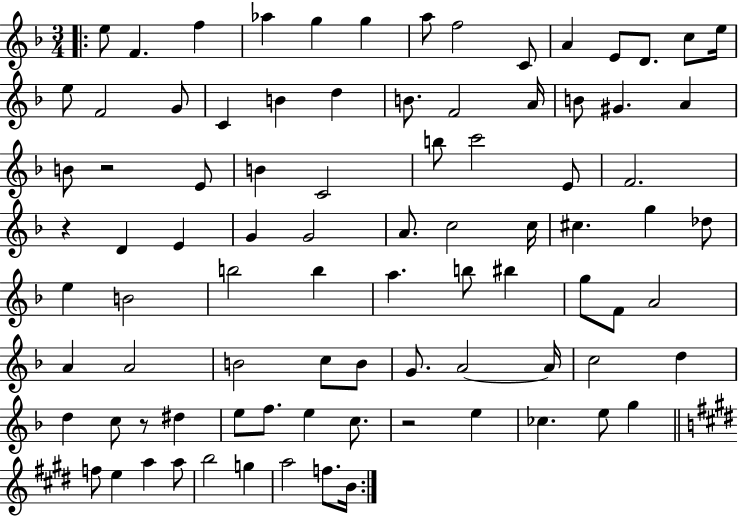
E5/e F4/q. F5/q Ab5/q G5/q G5/q A5/e F5/h C4/e A4/q E4/e D4/e. C5/e E5/s E5/e F4/h G4/e C4/q B4/q D5/q B4/e. F4/h A4/s B4/e G#4/q. A4/q B4/e R/h E4/e B4/q C4/h B5/e C6/h E4/e F4/h. R/q D4/q E4/q G4/q G4/h A4/e. C5/h C5/s C#5/q. G5/q Db5/e E5/q B4/h B5/h B5/q A5/q. B5/e B#5/q G5/e F4/e A4/h A4/q A4/h B4/h C5/e B4/e G4/e. A4/h A4/s C5/h D5/q D5/q C5/e R/e D#5/q E5/e F5/e. E5/q C5/e. R/h E5/q Cb5/q. E5/e G5/q F5/e E5/q A5/q A5/e B5/h G5/q A5/h F5/e. B4/s